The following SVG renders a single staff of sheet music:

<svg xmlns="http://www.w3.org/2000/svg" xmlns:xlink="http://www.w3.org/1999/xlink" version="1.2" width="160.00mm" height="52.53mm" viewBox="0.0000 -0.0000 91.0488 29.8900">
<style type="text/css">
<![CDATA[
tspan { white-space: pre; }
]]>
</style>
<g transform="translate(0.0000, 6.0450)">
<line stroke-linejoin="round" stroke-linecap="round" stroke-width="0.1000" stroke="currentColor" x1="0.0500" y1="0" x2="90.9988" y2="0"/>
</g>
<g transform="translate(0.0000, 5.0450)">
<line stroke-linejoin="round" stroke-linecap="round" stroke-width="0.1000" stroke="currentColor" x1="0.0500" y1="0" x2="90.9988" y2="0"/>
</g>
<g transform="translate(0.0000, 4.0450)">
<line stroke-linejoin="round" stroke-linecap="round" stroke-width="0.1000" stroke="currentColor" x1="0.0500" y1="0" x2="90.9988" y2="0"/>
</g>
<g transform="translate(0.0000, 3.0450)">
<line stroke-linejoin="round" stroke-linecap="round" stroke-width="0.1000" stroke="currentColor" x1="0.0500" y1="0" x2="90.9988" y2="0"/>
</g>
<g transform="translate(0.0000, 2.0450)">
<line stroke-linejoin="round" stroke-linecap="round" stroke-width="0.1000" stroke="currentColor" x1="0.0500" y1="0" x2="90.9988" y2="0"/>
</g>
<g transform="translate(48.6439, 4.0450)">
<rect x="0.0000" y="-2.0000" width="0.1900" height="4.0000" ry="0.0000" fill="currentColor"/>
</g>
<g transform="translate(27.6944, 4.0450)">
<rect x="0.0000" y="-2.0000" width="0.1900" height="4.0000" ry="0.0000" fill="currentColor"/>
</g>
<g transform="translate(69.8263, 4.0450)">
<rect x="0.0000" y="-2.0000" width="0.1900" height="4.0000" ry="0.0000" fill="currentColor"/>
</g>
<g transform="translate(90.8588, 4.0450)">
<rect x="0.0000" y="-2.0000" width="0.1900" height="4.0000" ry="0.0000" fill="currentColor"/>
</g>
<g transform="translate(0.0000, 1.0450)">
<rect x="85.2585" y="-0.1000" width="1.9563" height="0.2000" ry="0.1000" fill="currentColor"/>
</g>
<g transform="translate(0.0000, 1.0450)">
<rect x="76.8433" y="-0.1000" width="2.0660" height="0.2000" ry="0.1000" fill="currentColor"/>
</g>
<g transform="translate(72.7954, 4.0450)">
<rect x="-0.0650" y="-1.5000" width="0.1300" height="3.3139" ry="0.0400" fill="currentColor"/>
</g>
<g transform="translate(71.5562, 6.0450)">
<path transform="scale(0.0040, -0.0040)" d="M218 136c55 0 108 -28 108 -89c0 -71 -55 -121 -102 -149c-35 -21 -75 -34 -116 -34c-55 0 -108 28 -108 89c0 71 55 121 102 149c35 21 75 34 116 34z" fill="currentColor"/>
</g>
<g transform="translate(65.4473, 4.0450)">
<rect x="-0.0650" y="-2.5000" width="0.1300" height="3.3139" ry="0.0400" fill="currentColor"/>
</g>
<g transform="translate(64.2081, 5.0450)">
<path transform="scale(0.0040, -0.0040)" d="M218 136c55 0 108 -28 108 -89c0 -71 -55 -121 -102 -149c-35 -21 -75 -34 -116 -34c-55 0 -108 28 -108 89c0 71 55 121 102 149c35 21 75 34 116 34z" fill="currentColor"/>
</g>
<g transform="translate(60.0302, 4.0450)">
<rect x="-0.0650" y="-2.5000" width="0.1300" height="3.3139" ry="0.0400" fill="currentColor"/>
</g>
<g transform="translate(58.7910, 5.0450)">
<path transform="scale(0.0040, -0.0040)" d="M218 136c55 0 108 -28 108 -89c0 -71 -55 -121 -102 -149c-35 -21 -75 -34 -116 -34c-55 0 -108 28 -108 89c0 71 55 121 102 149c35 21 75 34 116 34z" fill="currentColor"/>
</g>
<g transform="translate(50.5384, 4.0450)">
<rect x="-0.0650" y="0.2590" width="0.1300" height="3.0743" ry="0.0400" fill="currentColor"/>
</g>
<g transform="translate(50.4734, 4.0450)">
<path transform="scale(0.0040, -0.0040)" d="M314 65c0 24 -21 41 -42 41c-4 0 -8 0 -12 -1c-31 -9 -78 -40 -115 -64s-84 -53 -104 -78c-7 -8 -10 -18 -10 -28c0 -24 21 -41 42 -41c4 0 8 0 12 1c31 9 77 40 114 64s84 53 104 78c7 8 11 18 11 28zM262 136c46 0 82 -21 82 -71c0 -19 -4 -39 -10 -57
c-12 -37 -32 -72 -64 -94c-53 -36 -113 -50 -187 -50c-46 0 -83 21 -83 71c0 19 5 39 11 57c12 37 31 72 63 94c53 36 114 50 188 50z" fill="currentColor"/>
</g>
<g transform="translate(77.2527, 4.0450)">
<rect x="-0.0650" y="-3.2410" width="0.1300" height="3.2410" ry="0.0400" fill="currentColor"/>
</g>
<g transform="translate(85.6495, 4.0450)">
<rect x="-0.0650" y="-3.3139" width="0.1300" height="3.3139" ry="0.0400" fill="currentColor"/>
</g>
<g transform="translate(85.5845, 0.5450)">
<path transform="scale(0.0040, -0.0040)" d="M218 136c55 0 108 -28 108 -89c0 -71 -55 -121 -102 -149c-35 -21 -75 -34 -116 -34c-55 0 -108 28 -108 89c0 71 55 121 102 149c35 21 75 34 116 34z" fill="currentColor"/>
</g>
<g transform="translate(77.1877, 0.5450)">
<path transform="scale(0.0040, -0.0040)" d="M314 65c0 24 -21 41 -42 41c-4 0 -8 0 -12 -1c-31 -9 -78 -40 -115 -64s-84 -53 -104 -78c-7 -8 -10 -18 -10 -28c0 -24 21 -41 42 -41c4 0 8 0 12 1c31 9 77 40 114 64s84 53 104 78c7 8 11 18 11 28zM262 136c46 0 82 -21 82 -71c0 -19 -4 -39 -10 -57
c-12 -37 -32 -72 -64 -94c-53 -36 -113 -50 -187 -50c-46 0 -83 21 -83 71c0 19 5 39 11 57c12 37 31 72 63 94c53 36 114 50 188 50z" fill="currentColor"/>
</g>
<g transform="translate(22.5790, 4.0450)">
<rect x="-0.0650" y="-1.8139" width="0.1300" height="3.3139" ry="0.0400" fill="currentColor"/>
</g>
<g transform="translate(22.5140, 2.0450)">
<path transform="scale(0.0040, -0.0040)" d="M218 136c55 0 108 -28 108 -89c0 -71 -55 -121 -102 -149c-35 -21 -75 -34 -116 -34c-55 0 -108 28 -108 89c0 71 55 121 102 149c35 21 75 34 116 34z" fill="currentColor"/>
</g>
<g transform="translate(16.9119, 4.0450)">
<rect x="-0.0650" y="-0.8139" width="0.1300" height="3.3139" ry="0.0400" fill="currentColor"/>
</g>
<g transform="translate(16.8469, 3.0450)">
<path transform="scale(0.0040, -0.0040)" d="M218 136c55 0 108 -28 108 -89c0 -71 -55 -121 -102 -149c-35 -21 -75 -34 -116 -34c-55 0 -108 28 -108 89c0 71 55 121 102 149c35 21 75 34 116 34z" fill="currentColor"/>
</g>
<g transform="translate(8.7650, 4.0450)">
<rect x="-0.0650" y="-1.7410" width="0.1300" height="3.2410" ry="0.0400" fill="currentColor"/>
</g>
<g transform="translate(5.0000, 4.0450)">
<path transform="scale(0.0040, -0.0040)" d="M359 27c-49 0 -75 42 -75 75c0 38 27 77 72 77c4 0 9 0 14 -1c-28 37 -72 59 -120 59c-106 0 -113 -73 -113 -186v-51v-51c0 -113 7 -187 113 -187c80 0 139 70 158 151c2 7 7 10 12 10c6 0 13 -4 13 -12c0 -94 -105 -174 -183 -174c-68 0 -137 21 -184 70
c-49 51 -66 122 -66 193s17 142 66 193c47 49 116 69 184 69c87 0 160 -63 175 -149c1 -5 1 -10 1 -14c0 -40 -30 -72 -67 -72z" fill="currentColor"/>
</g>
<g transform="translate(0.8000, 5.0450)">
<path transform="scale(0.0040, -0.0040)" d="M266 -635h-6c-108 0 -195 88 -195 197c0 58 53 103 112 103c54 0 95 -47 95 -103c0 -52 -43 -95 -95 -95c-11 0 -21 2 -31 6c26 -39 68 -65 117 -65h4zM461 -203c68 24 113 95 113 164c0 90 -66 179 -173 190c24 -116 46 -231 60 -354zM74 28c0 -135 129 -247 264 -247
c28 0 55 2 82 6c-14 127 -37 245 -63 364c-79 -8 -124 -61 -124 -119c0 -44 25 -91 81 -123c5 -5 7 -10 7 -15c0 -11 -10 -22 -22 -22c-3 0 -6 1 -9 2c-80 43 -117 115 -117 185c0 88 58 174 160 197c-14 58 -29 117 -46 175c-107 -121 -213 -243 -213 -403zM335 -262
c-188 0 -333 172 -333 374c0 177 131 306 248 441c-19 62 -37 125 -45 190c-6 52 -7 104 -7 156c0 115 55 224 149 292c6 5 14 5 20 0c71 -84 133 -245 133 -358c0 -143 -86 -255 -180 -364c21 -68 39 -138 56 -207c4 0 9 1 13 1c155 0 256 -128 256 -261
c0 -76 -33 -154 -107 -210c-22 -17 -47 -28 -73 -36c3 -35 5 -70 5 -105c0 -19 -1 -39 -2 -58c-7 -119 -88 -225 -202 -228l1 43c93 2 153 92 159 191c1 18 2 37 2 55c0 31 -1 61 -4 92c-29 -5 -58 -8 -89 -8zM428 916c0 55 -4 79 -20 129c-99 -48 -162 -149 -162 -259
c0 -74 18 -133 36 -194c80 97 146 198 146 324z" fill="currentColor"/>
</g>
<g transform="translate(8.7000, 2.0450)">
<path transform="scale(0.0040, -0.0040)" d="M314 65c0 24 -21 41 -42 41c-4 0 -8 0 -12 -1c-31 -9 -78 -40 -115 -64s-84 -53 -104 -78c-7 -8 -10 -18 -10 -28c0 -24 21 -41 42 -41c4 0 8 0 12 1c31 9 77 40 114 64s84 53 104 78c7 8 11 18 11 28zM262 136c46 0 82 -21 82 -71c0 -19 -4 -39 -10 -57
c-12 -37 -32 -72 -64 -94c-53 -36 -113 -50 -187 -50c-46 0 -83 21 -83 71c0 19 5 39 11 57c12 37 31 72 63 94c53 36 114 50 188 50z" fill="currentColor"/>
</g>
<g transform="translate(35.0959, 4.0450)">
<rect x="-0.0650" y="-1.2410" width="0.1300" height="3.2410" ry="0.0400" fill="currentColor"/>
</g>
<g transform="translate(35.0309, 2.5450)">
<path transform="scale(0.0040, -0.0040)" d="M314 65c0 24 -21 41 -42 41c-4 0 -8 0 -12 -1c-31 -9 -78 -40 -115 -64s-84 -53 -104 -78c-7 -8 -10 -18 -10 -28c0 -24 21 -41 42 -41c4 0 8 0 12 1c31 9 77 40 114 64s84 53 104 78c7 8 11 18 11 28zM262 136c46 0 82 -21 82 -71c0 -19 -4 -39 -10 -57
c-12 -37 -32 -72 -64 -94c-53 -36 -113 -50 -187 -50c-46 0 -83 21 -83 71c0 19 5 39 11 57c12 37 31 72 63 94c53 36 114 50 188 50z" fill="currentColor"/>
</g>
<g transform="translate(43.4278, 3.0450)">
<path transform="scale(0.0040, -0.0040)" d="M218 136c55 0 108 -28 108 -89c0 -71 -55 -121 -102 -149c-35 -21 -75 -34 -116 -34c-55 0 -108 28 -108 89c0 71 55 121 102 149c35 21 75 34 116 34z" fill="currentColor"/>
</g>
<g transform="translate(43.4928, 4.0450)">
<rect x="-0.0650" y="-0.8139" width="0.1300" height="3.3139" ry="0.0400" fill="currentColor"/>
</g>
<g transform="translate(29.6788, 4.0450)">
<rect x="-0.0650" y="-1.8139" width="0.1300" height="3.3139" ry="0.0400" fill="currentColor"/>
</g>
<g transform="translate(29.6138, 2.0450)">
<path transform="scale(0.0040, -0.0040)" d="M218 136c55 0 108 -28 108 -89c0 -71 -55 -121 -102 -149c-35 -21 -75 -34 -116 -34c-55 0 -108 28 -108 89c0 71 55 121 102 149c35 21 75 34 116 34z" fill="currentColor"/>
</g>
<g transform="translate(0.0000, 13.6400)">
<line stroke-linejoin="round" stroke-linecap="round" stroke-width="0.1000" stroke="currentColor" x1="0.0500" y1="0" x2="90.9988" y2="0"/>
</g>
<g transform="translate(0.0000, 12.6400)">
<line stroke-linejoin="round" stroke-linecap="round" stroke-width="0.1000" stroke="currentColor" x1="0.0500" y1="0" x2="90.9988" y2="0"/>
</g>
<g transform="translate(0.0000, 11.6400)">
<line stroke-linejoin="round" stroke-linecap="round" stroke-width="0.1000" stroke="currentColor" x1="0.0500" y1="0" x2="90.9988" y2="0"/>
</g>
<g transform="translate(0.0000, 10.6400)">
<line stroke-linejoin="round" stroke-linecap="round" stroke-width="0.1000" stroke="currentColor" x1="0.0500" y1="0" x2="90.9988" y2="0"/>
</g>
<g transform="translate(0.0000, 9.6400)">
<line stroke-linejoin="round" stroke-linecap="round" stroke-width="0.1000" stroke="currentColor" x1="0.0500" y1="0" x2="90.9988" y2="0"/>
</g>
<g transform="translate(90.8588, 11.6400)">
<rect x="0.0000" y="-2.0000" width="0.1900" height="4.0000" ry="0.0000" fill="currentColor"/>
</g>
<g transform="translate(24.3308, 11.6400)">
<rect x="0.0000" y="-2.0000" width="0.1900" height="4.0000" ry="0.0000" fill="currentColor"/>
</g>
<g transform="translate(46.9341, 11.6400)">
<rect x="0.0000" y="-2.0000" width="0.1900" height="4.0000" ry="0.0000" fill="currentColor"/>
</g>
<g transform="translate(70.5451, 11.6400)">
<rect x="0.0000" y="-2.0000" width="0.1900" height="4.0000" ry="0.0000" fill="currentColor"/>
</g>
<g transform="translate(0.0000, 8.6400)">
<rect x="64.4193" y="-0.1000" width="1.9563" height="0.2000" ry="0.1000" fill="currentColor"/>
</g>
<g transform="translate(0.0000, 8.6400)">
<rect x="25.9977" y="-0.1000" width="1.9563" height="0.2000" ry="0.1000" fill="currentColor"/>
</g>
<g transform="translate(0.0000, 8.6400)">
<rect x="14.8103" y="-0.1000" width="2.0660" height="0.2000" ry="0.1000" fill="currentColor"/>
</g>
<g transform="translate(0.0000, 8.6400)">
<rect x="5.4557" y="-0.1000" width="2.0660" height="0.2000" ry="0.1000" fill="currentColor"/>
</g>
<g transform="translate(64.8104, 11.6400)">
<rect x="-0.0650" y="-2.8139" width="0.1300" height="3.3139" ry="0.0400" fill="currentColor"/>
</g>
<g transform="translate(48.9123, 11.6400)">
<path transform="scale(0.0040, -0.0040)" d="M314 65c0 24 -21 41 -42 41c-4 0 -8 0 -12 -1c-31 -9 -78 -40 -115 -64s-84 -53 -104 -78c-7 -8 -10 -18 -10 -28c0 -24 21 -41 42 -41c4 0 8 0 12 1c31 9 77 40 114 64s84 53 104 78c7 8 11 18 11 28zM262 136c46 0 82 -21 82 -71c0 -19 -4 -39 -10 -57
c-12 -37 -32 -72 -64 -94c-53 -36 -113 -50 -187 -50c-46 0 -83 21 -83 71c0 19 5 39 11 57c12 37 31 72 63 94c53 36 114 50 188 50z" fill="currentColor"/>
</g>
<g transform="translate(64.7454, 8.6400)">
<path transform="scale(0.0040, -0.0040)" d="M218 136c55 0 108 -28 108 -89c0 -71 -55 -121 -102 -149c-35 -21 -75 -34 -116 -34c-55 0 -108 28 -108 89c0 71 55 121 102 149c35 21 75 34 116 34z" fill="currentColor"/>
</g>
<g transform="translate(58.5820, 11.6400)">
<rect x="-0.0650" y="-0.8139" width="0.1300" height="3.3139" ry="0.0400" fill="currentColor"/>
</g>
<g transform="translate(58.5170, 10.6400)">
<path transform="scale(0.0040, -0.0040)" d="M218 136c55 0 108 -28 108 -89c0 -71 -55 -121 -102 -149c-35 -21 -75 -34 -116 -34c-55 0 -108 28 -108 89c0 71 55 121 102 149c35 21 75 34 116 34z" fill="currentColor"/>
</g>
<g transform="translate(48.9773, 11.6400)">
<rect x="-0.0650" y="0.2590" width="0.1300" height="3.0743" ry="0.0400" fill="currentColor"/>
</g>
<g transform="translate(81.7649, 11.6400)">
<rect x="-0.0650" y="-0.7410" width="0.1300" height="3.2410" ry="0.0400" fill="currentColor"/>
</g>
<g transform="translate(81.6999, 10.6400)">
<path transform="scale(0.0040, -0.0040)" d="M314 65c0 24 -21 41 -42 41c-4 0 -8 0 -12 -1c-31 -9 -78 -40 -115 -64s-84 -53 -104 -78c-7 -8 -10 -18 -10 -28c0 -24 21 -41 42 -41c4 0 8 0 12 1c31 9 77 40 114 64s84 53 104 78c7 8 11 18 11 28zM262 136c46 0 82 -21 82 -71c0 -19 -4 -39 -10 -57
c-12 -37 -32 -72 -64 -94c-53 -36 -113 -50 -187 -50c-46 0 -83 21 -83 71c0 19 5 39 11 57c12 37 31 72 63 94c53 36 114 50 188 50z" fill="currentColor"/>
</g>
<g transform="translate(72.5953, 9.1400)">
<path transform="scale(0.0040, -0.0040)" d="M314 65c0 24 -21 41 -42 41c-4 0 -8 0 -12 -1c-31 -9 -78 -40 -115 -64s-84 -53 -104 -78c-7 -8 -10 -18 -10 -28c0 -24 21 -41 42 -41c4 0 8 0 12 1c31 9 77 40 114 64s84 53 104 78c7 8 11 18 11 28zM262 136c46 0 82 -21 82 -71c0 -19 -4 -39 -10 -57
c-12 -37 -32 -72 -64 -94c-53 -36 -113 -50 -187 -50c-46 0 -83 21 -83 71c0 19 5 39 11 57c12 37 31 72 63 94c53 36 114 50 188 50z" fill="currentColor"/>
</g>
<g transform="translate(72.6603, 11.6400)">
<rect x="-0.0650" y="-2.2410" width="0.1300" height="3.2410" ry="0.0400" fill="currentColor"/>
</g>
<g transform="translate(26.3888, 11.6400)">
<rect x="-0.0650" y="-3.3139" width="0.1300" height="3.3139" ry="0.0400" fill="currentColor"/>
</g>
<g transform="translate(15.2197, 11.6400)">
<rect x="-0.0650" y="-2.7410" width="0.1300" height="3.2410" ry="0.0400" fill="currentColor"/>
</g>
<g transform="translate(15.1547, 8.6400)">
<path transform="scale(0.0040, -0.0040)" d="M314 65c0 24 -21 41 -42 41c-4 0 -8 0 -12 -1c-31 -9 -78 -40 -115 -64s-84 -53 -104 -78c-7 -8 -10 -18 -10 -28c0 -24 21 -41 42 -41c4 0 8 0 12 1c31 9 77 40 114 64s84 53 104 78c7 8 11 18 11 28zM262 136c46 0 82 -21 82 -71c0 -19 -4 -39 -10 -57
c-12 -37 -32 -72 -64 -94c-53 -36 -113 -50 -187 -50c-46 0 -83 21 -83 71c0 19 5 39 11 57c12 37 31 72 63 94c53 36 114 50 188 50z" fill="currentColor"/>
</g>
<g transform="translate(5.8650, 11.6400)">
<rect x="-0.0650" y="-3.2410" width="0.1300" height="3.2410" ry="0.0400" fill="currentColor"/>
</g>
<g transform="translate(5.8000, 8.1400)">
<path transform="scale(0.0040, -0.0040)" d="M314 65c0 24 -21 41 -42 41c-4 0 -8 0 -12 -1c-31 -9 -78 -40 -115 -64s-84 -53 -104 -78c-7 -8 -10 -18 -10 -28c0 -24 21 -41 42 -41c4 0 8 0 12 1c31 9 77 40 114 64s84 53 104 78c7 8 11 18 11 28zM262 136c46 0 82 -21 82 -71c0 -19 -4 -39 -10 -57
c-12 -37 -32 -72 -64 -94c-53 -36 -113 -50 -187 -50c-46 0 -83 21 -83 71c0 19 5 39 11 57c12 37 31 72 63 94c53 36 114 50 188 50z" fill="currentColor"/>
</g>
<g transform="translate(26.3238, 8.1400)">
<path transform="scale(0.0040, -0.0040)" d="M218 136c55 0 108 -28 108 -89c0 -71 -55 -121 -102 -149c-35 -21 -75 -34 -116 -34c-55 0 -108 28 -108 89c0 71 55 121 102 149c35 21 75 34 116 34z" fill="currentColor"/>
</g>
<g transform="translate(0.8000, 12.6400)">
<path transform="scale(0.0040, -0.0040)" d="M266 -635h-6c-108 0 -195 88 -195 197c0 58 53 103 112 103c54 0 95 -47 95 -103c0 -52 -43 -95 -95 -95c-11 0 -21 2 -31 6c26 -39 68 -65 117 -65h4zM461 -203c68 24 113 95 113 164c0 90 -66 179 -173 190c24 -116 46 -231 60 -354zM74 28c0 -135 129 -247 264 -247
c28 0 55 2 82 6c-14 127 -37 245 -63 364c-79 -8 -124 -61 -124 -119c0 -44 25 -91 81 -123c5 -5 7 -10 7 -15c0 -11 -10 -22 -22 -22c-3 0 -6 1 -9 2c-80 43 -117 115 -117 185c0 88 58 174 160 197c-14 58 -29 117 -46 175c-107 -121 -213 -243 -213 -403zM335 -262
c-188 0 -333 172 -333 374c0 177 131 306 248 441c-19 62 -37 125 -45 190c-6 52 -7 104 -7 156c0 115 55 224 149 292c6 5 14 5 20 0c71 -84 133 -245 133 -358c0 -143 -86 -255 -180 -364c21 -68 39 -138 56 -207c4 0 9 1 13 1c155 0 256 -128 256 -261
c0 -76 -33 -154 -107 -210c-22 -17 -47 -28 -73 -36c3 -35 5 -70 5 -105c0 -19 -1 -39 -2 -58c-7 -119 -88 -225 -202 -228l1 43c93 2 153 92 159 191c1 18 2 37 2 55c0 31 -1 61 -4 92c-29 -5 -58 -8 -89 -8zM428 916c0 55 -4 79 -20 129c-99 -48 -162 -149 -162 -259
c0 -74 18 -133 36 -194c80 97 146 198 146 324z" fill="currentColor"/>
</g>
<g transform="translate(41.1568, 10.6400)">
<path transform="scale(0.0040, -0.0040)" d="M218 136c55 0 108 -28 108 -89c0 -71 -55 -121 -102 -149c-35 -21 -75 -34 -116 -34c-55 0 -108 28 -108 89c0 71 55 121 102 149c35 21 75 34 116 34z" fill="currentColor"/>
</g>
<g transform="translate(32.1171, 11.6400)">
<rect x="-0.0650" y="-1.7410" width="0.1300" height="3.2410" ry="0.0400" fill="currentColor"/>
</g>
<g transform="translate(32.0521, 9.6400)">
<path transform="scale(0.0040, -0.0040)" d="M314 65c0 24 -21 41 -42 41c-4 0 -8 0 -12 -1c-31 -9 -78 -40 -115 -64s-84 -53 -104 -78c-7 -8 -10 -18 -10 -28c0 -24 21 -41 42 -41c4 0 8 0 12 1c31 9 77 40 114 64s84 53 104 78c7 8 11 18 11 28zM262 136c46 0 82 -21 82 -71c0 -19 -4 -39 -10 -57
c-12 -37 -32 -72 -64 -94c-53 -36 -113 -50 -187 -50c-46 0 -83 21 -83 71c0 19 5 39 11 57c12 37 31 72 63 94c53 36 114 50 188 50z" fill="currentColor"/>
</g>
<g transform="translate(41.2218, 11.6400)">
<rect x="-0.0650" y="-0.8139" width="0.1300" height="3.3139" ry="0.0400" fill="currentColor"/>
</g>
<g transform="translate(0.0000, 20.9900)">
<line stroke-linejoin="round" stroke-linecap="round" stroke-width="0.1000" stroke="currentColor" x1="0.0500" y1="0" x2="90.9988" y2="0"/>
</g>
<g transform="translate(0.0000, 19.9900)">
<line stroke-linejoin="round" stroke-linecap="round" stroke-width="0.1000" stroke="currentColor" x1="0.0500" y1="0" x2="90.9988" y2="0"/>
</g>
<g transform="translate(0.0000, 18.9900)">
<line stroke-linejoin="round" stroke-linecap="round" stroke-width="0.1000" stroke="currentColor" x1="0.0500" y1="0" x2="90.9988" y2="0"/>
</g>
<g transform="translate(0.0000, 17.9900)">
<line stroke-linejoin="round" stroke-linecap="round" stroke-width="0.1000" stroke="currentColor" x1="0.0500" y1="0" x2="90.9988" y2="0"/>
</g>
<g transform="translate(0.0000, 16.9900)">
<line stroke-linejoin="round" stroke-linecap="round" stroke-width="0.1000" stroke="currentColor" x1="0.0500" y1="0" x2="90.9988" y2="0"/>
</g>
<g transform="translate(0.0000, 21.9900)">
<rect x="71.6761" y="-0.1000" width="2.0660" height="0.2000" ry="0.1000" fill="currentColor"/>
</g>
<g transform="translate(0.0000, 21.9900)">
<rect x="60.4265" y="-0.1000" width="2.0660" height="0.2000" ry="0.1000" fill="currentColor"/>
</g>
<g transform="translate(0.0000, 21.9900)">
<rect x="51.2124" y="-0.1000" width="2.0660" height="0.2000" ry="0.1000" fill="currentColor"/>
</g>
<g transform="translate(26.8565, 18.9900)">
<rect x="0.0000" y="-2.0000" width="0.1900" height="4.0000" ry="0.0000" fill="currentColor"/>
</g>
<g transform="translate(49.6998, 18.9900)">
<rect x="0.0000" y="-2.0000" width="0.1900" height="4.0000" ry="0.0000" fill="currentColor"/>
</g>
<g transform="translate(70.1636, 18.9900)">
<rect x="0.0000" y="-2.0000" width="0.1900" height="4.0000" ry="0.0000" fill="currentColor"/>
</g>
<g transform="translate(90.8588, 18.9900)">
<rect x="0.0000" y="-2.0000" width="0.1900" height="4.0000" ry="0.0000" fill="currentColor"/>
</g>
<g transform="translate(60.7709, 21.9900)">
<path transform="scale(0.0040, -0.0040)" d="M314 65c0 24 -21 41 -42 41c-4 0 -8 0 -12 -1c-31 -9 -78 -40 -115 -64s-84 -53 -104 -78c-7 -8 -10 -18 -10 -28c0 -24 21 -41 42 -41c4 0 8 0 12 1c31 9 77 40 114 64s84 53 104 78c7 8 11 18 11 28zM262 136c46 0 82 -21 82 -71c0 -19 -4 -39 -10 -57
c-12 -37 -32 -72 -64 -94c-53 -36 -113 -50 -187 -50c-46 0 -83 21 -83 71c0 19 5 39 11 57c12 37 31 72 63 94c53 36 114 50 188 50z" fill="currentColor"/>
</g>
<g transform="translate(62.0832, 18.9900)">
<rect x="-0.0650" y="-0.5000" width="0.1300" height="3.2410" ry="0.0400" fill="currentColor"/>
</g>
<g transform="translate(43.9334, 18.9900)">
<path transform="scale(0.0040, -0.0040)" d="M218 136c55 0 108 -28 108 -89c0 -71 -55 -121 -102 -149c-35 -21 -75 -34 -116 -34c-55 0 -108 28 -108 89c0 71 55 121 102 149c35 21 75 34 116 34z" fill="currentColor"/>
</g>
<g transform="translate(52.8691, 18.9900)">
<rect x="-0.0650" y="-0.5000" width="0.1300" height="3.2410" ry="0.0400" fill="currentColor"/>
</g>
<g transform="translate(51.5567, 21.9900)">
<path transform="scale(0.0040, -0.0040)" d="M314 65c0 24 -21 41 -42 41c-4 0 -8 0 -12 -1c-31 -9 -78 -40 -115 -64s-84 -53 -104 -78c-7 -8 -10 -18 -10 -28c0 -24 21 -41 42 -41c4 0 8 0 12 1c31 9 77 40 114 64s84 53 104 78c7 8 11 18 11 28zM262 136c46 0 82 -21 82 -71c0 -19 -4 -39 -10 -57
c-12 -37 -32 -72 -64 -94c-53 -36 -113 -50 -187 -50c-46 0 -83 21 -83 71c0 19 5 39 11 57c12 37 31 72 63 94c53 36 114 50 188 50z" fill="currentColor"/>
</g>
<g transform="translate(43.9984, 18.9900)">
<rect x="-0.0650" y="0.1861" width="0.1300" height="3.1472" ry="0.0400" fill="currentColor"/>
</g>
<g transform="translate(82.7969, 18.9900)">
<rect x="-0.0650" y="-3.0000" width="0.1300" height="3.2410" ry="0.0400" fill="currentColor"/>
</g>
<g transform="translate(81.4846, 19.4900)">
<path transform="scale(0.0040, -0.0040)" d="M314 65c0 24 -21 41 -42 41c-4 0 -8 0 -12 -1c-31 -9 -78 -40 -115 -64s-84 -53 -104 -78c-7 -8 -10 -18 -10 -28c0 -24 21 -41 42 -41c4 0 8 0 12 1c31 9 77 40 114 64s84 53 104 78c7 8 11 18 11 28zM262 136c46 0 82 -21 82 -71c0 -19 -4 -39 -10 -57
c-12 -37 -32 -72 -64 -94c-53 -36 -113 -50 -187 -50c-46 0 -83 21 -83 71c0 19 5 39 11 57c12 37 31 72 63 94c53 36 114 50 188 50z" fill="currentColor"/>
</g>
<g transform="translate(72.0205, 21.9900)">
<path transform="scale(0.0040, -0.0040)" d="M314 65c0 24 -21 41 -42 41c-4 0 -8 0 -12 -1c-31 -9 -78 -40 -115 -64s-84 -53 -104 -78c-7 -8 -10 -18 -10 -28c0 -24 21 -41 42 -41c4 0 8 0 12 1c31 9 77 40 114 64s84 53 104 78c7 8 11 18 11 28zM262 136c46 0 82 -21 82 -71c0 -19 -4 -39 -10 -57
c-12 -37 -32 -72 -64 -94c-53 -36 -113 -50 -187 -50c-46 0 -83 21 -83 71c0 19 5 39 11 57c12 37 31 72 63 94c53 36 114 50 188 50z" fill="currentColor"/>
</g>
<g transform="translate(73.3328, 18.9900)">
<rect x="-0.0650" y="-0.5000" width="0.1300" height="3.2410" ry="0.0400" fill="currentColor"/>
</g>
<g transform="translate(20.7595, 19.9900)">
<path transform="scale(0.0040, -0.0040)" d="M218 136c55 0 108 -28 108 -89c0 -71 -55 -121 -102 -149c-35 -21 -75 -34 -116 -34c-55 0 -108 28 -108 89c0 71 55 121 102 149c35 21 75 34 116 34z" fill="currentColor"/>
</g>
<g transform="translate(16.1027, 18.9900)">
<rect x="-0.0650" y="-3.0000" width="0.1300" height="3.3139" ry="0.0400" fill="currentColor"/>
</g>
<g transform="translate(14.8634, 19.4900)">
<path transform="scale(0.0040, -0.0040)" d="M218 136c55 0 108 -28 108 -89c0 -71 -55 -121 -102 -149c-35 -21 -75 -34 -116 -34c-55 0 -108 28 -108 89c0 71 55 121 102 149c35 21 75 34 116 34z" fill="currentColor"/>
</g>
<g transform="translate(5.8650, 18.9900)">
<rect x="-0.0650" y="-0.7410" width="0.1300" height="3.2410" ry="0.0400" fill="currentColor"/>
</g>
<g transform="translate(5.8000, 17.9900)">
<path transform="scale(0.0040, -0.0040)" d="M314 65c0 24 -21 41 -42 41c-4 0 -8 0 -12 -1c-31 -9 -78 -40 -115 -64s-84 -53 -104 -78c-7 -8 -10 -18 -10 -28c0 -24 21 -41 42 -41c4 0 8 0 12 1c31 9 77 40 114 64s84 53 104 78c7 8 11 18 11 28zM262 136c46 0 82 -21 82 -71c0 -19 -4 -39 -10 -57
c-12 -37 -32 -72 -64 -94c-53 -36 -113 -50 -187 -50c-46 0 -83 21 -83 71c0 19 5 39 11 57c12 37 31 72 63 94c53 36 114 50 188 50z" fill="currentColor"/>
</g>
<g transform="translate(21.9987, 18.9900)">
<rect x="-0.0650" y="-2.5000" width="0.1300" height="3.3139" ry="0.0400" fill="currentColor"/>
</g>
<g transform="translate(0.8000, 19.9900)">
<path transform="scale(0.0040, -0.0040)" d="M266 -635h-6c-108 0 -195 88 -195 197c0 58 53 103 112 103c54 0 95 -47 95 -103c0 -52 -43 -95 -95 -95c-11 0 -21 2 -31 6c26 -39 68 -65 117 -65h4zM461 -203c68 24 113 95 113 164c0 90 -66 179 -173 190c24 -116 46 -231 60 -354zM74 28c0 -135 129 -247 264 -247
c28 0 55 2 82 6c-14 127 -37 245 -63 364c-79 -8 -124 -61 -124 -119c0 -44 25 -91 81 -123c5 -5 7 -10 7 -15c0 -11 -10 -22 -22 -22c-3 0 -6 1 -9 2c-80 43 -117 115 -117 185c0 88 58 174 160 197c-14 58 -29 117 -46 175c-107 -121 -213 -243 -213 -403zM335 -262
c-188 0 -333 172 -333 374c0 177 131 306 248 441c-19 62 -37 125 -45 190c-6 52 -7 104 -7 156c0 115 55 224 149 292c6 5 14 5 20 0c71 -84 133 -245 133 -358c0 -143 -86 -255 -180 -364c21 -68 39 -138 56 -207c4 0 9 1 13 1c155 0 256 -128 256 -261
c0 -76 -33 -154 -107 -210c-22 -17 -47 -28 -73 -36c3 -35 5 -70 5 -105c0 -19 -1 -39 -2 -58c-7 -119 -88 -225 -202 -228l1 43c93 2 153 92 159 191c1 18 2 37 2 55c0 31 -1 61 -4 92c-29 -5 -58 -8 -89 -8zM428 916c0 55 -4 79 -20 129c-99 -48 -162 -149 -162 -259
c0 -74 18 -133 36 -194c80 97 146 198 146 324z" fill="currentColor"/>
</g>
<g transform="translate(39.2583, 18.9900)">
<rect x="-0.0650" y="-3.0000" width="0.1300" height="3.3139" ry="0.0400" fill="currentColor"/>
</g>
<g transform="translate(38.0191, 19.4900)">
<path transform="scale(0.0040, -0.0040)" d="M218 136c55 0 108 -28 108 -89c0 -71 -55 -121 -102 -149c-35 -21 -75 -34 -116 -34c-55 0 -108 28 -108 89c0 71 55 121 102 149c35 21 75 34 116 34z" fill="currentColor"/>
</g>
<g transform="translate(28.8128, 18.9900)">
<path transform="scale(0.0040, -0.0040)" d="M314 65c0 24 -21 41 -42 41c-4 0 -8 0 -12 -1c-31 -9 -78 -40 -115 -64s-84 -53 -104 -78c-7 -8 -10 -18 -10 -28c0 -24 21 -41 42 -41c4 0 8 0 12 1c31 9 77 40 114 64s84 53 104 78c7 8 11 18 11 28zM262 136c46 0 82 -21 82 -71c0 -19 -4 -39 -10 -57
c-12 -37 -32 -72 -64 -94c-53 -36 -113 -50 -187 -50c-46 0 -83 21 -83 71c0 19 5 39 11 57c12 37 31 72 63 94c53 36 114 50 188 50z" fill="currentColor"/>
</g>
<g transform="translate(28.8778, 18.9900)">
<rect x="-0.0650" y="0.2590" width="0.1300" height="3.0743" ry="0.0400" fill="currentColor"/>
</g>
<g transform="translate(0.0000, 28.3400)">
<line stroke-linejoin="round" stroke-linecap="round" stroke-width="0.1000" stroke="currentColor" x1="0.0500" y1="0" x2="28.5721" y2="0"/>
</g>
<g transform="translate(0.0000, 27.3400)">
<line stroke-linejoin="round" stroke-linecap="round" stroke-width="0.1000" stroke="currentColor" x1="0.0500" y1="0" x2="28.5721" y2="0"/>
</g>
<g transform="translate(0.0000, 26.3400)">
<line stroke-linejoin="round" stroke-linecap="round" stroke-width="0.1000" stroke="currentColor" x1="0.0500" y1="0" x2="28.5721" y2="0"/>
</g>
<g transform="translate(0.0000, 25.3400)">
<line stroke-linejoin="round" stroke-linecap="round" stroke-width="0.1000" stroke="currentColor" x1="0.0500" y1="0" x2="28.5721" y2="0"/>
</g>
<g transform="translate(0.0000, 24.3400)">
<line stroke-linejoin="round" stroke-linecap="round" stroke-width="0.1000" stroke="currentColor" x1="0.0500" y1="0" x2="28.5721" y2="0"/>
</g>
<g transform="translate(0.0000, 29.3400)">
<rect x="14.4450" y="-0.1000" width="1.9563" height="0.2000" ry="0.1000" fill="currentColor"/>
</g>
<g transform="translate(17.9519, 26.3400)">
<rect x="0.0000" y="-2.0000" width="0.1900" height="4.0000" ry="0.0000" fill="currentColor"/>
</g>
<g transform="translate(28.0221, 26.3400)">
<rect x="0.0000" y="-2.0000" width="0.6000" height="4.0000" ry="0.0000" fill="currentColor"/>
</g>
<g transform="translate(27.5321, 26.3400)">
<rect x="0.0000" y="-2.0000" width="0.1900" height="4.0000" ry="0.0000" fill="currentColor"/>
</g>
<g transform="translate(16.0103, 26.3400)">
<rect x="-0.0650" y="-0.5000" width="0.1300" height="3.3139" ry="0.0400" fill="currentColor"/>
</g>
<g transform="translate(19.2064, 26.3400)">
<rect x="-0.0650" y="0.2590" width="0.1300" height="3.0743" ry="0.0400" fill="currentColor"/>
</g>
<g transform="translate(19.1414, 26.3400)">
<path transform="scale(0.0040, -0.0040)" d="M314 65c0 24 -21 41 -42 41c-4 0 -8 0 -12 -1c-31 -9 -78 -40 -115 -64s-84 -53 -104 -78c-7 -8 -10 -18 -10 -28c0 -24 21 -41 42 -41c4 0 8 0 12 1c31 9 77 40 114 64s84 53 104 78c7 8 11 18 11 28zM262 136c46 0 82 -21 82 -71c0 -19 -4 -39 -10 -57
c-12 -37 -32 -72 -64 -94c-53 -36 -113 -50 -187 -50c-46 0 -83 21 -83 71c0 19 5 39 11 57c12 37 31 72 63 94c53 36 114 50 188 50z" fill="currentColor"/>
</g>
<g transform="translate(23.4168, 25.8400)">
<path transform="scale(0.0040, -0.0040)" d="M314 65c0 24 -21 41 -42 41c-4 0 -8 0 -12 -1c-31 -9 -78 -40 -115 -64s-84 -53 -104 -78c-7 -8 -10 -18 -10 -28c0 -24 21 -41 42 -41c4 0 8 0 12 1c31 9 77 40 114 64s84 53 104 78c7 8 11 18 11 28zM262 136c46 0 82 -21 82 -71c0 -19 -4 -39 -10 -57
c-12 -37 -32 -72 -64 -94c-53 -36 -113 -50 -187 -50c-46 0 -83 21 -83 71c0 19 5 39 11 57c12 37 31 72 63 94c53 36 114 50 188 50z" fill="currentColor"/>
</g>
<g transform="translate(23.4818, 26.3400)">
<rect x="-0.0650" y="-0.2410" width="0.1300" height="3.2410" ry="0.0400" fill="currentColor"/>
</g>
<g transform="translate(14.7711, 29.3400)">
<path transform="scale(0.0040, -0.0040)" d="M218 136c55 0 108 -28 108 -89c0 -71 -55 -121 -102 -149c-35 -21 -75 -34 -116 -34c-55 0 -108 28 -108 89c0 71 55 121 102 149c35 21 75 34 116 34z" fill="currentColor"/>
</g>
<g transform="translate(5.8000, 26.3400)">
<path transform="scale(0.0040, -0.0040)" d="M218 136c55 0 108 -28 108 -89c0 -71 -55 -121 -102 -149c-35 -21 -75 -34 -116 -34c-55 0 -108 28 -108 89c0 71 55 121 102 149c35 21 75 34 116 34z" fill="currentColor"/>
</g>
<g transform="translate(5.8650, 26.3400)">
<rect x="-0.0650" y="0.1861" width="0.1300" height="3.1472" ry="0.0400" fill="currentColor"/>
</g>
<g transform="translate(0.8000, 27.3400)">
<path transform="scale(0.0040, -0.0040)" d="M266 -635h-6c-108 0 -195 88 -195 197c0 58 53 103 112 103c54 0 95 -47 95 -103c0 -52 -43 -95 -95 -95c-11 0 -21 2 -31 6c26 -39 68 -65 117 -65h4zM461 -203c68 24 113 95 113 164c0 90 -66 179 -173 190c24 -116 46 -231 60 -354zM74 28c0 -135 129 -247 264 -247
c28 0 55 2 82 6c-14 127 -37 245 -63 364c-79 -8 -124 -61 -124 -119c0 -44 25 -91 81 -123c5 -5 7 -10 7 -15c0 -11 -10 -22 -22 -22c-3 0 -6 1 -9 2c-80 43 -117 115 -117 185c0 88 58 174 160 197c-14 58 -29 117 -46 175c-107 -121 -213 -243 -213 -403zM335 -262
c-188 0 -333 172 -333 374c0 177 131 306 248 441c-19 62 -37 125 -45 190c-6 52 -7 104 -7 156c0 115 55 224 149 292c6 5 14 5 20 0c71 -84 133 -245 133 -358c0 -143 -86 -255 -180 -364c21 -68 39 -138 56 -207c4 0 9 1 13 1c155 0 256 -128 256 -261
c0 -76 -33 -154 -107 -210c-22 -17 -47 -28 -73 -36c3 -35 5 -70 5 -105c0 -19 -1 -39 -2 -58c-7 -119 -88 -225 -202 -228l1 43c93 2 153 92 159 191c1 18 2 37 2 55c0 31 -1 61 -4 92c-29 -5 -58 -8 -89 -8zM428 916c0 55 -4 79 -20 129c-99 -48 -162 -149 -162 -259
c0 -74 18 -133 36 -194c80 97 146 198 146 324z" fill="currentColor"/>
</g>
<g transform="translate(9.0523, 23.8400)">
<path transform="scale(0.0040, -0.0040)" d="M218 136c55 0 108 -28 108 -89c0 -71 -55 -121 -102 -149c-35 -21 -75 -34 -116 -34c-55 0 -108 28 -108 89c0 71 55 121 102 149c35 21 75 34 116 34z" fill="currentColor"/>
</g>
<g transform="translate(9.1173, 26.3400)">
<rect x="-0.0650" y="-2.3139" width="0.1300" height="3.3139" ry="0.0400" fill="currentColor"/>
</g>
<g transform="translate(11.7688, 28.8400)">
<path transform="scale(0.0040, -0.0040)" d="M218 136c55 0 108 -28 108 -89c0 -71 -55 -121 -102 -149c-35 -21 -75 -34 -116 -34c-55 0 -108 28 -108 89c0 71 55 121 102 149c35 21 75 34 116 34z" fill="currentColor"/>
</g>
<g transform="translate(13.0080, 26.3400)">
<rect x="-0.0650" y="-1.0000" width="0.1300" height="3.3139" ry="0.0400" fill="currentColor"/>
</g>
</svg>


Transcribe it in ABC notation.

X:1
T:
M:C
L:1/8
K:C
f4 d2 f2 | f2 e4 d2 | B4 G2 G2 | E2 b4 b2 |
b4 a4 | b2 f4 d2 | B4 d2 a2 | g4 d4 |
d4 A2 G2 | B4 A2 B2 | C4 C4 | C4 A4 |
B2 g2 D2 C2 | B4 c4 |]